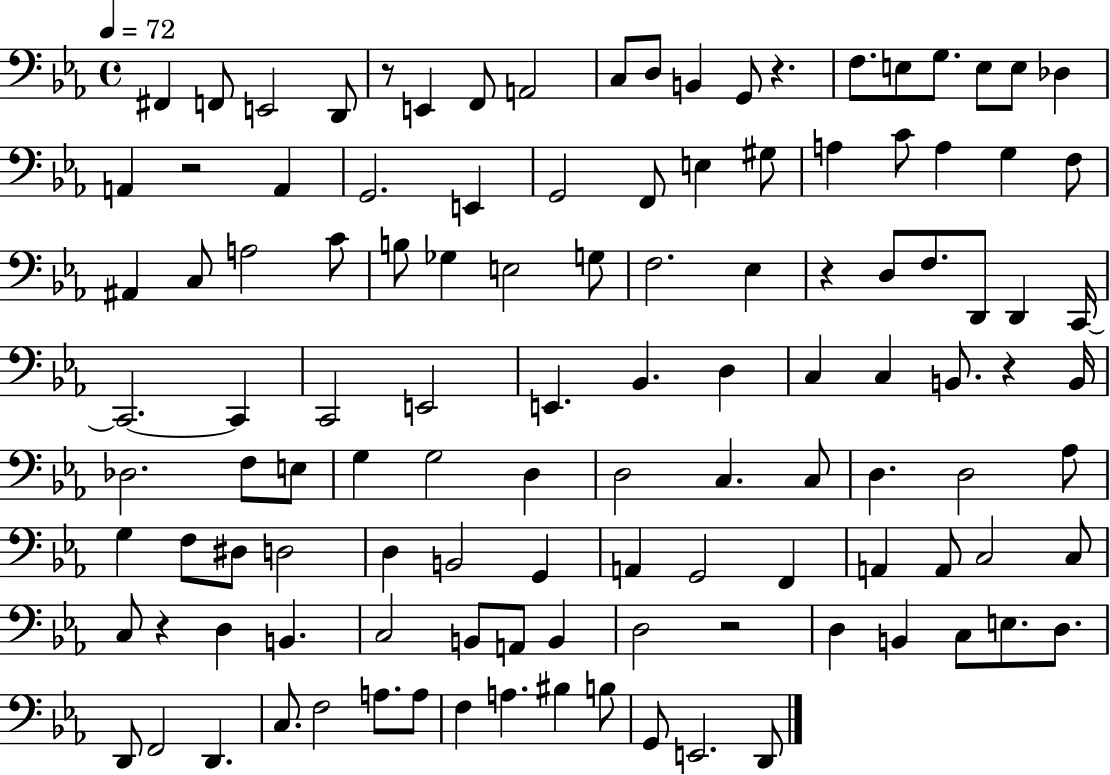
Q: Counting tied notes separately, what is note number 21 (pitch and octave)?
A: E2